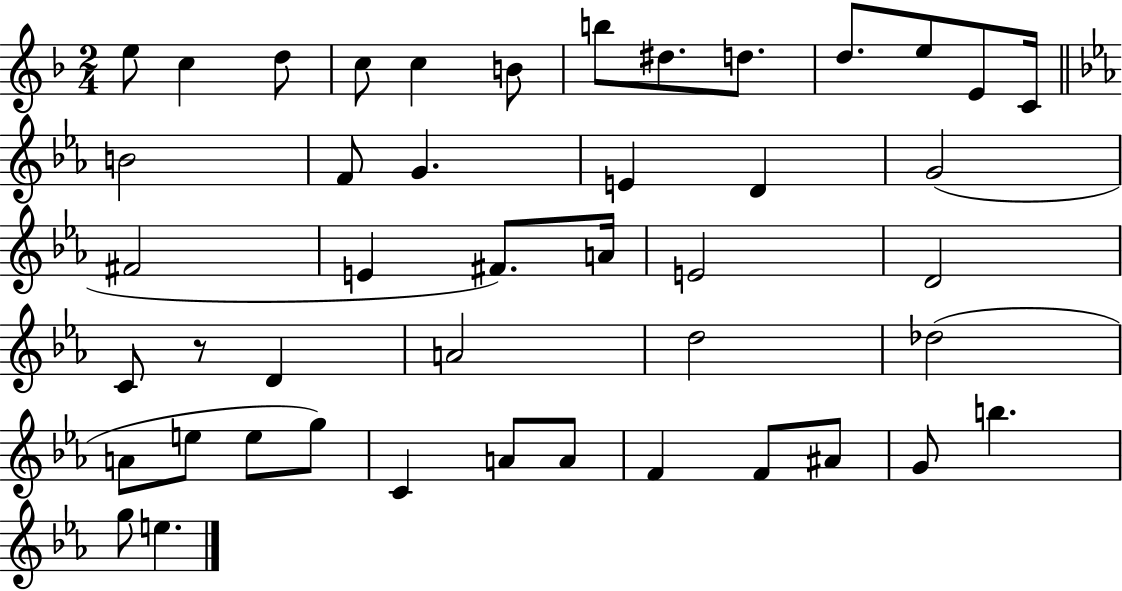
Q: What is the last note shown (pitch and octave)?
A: E5